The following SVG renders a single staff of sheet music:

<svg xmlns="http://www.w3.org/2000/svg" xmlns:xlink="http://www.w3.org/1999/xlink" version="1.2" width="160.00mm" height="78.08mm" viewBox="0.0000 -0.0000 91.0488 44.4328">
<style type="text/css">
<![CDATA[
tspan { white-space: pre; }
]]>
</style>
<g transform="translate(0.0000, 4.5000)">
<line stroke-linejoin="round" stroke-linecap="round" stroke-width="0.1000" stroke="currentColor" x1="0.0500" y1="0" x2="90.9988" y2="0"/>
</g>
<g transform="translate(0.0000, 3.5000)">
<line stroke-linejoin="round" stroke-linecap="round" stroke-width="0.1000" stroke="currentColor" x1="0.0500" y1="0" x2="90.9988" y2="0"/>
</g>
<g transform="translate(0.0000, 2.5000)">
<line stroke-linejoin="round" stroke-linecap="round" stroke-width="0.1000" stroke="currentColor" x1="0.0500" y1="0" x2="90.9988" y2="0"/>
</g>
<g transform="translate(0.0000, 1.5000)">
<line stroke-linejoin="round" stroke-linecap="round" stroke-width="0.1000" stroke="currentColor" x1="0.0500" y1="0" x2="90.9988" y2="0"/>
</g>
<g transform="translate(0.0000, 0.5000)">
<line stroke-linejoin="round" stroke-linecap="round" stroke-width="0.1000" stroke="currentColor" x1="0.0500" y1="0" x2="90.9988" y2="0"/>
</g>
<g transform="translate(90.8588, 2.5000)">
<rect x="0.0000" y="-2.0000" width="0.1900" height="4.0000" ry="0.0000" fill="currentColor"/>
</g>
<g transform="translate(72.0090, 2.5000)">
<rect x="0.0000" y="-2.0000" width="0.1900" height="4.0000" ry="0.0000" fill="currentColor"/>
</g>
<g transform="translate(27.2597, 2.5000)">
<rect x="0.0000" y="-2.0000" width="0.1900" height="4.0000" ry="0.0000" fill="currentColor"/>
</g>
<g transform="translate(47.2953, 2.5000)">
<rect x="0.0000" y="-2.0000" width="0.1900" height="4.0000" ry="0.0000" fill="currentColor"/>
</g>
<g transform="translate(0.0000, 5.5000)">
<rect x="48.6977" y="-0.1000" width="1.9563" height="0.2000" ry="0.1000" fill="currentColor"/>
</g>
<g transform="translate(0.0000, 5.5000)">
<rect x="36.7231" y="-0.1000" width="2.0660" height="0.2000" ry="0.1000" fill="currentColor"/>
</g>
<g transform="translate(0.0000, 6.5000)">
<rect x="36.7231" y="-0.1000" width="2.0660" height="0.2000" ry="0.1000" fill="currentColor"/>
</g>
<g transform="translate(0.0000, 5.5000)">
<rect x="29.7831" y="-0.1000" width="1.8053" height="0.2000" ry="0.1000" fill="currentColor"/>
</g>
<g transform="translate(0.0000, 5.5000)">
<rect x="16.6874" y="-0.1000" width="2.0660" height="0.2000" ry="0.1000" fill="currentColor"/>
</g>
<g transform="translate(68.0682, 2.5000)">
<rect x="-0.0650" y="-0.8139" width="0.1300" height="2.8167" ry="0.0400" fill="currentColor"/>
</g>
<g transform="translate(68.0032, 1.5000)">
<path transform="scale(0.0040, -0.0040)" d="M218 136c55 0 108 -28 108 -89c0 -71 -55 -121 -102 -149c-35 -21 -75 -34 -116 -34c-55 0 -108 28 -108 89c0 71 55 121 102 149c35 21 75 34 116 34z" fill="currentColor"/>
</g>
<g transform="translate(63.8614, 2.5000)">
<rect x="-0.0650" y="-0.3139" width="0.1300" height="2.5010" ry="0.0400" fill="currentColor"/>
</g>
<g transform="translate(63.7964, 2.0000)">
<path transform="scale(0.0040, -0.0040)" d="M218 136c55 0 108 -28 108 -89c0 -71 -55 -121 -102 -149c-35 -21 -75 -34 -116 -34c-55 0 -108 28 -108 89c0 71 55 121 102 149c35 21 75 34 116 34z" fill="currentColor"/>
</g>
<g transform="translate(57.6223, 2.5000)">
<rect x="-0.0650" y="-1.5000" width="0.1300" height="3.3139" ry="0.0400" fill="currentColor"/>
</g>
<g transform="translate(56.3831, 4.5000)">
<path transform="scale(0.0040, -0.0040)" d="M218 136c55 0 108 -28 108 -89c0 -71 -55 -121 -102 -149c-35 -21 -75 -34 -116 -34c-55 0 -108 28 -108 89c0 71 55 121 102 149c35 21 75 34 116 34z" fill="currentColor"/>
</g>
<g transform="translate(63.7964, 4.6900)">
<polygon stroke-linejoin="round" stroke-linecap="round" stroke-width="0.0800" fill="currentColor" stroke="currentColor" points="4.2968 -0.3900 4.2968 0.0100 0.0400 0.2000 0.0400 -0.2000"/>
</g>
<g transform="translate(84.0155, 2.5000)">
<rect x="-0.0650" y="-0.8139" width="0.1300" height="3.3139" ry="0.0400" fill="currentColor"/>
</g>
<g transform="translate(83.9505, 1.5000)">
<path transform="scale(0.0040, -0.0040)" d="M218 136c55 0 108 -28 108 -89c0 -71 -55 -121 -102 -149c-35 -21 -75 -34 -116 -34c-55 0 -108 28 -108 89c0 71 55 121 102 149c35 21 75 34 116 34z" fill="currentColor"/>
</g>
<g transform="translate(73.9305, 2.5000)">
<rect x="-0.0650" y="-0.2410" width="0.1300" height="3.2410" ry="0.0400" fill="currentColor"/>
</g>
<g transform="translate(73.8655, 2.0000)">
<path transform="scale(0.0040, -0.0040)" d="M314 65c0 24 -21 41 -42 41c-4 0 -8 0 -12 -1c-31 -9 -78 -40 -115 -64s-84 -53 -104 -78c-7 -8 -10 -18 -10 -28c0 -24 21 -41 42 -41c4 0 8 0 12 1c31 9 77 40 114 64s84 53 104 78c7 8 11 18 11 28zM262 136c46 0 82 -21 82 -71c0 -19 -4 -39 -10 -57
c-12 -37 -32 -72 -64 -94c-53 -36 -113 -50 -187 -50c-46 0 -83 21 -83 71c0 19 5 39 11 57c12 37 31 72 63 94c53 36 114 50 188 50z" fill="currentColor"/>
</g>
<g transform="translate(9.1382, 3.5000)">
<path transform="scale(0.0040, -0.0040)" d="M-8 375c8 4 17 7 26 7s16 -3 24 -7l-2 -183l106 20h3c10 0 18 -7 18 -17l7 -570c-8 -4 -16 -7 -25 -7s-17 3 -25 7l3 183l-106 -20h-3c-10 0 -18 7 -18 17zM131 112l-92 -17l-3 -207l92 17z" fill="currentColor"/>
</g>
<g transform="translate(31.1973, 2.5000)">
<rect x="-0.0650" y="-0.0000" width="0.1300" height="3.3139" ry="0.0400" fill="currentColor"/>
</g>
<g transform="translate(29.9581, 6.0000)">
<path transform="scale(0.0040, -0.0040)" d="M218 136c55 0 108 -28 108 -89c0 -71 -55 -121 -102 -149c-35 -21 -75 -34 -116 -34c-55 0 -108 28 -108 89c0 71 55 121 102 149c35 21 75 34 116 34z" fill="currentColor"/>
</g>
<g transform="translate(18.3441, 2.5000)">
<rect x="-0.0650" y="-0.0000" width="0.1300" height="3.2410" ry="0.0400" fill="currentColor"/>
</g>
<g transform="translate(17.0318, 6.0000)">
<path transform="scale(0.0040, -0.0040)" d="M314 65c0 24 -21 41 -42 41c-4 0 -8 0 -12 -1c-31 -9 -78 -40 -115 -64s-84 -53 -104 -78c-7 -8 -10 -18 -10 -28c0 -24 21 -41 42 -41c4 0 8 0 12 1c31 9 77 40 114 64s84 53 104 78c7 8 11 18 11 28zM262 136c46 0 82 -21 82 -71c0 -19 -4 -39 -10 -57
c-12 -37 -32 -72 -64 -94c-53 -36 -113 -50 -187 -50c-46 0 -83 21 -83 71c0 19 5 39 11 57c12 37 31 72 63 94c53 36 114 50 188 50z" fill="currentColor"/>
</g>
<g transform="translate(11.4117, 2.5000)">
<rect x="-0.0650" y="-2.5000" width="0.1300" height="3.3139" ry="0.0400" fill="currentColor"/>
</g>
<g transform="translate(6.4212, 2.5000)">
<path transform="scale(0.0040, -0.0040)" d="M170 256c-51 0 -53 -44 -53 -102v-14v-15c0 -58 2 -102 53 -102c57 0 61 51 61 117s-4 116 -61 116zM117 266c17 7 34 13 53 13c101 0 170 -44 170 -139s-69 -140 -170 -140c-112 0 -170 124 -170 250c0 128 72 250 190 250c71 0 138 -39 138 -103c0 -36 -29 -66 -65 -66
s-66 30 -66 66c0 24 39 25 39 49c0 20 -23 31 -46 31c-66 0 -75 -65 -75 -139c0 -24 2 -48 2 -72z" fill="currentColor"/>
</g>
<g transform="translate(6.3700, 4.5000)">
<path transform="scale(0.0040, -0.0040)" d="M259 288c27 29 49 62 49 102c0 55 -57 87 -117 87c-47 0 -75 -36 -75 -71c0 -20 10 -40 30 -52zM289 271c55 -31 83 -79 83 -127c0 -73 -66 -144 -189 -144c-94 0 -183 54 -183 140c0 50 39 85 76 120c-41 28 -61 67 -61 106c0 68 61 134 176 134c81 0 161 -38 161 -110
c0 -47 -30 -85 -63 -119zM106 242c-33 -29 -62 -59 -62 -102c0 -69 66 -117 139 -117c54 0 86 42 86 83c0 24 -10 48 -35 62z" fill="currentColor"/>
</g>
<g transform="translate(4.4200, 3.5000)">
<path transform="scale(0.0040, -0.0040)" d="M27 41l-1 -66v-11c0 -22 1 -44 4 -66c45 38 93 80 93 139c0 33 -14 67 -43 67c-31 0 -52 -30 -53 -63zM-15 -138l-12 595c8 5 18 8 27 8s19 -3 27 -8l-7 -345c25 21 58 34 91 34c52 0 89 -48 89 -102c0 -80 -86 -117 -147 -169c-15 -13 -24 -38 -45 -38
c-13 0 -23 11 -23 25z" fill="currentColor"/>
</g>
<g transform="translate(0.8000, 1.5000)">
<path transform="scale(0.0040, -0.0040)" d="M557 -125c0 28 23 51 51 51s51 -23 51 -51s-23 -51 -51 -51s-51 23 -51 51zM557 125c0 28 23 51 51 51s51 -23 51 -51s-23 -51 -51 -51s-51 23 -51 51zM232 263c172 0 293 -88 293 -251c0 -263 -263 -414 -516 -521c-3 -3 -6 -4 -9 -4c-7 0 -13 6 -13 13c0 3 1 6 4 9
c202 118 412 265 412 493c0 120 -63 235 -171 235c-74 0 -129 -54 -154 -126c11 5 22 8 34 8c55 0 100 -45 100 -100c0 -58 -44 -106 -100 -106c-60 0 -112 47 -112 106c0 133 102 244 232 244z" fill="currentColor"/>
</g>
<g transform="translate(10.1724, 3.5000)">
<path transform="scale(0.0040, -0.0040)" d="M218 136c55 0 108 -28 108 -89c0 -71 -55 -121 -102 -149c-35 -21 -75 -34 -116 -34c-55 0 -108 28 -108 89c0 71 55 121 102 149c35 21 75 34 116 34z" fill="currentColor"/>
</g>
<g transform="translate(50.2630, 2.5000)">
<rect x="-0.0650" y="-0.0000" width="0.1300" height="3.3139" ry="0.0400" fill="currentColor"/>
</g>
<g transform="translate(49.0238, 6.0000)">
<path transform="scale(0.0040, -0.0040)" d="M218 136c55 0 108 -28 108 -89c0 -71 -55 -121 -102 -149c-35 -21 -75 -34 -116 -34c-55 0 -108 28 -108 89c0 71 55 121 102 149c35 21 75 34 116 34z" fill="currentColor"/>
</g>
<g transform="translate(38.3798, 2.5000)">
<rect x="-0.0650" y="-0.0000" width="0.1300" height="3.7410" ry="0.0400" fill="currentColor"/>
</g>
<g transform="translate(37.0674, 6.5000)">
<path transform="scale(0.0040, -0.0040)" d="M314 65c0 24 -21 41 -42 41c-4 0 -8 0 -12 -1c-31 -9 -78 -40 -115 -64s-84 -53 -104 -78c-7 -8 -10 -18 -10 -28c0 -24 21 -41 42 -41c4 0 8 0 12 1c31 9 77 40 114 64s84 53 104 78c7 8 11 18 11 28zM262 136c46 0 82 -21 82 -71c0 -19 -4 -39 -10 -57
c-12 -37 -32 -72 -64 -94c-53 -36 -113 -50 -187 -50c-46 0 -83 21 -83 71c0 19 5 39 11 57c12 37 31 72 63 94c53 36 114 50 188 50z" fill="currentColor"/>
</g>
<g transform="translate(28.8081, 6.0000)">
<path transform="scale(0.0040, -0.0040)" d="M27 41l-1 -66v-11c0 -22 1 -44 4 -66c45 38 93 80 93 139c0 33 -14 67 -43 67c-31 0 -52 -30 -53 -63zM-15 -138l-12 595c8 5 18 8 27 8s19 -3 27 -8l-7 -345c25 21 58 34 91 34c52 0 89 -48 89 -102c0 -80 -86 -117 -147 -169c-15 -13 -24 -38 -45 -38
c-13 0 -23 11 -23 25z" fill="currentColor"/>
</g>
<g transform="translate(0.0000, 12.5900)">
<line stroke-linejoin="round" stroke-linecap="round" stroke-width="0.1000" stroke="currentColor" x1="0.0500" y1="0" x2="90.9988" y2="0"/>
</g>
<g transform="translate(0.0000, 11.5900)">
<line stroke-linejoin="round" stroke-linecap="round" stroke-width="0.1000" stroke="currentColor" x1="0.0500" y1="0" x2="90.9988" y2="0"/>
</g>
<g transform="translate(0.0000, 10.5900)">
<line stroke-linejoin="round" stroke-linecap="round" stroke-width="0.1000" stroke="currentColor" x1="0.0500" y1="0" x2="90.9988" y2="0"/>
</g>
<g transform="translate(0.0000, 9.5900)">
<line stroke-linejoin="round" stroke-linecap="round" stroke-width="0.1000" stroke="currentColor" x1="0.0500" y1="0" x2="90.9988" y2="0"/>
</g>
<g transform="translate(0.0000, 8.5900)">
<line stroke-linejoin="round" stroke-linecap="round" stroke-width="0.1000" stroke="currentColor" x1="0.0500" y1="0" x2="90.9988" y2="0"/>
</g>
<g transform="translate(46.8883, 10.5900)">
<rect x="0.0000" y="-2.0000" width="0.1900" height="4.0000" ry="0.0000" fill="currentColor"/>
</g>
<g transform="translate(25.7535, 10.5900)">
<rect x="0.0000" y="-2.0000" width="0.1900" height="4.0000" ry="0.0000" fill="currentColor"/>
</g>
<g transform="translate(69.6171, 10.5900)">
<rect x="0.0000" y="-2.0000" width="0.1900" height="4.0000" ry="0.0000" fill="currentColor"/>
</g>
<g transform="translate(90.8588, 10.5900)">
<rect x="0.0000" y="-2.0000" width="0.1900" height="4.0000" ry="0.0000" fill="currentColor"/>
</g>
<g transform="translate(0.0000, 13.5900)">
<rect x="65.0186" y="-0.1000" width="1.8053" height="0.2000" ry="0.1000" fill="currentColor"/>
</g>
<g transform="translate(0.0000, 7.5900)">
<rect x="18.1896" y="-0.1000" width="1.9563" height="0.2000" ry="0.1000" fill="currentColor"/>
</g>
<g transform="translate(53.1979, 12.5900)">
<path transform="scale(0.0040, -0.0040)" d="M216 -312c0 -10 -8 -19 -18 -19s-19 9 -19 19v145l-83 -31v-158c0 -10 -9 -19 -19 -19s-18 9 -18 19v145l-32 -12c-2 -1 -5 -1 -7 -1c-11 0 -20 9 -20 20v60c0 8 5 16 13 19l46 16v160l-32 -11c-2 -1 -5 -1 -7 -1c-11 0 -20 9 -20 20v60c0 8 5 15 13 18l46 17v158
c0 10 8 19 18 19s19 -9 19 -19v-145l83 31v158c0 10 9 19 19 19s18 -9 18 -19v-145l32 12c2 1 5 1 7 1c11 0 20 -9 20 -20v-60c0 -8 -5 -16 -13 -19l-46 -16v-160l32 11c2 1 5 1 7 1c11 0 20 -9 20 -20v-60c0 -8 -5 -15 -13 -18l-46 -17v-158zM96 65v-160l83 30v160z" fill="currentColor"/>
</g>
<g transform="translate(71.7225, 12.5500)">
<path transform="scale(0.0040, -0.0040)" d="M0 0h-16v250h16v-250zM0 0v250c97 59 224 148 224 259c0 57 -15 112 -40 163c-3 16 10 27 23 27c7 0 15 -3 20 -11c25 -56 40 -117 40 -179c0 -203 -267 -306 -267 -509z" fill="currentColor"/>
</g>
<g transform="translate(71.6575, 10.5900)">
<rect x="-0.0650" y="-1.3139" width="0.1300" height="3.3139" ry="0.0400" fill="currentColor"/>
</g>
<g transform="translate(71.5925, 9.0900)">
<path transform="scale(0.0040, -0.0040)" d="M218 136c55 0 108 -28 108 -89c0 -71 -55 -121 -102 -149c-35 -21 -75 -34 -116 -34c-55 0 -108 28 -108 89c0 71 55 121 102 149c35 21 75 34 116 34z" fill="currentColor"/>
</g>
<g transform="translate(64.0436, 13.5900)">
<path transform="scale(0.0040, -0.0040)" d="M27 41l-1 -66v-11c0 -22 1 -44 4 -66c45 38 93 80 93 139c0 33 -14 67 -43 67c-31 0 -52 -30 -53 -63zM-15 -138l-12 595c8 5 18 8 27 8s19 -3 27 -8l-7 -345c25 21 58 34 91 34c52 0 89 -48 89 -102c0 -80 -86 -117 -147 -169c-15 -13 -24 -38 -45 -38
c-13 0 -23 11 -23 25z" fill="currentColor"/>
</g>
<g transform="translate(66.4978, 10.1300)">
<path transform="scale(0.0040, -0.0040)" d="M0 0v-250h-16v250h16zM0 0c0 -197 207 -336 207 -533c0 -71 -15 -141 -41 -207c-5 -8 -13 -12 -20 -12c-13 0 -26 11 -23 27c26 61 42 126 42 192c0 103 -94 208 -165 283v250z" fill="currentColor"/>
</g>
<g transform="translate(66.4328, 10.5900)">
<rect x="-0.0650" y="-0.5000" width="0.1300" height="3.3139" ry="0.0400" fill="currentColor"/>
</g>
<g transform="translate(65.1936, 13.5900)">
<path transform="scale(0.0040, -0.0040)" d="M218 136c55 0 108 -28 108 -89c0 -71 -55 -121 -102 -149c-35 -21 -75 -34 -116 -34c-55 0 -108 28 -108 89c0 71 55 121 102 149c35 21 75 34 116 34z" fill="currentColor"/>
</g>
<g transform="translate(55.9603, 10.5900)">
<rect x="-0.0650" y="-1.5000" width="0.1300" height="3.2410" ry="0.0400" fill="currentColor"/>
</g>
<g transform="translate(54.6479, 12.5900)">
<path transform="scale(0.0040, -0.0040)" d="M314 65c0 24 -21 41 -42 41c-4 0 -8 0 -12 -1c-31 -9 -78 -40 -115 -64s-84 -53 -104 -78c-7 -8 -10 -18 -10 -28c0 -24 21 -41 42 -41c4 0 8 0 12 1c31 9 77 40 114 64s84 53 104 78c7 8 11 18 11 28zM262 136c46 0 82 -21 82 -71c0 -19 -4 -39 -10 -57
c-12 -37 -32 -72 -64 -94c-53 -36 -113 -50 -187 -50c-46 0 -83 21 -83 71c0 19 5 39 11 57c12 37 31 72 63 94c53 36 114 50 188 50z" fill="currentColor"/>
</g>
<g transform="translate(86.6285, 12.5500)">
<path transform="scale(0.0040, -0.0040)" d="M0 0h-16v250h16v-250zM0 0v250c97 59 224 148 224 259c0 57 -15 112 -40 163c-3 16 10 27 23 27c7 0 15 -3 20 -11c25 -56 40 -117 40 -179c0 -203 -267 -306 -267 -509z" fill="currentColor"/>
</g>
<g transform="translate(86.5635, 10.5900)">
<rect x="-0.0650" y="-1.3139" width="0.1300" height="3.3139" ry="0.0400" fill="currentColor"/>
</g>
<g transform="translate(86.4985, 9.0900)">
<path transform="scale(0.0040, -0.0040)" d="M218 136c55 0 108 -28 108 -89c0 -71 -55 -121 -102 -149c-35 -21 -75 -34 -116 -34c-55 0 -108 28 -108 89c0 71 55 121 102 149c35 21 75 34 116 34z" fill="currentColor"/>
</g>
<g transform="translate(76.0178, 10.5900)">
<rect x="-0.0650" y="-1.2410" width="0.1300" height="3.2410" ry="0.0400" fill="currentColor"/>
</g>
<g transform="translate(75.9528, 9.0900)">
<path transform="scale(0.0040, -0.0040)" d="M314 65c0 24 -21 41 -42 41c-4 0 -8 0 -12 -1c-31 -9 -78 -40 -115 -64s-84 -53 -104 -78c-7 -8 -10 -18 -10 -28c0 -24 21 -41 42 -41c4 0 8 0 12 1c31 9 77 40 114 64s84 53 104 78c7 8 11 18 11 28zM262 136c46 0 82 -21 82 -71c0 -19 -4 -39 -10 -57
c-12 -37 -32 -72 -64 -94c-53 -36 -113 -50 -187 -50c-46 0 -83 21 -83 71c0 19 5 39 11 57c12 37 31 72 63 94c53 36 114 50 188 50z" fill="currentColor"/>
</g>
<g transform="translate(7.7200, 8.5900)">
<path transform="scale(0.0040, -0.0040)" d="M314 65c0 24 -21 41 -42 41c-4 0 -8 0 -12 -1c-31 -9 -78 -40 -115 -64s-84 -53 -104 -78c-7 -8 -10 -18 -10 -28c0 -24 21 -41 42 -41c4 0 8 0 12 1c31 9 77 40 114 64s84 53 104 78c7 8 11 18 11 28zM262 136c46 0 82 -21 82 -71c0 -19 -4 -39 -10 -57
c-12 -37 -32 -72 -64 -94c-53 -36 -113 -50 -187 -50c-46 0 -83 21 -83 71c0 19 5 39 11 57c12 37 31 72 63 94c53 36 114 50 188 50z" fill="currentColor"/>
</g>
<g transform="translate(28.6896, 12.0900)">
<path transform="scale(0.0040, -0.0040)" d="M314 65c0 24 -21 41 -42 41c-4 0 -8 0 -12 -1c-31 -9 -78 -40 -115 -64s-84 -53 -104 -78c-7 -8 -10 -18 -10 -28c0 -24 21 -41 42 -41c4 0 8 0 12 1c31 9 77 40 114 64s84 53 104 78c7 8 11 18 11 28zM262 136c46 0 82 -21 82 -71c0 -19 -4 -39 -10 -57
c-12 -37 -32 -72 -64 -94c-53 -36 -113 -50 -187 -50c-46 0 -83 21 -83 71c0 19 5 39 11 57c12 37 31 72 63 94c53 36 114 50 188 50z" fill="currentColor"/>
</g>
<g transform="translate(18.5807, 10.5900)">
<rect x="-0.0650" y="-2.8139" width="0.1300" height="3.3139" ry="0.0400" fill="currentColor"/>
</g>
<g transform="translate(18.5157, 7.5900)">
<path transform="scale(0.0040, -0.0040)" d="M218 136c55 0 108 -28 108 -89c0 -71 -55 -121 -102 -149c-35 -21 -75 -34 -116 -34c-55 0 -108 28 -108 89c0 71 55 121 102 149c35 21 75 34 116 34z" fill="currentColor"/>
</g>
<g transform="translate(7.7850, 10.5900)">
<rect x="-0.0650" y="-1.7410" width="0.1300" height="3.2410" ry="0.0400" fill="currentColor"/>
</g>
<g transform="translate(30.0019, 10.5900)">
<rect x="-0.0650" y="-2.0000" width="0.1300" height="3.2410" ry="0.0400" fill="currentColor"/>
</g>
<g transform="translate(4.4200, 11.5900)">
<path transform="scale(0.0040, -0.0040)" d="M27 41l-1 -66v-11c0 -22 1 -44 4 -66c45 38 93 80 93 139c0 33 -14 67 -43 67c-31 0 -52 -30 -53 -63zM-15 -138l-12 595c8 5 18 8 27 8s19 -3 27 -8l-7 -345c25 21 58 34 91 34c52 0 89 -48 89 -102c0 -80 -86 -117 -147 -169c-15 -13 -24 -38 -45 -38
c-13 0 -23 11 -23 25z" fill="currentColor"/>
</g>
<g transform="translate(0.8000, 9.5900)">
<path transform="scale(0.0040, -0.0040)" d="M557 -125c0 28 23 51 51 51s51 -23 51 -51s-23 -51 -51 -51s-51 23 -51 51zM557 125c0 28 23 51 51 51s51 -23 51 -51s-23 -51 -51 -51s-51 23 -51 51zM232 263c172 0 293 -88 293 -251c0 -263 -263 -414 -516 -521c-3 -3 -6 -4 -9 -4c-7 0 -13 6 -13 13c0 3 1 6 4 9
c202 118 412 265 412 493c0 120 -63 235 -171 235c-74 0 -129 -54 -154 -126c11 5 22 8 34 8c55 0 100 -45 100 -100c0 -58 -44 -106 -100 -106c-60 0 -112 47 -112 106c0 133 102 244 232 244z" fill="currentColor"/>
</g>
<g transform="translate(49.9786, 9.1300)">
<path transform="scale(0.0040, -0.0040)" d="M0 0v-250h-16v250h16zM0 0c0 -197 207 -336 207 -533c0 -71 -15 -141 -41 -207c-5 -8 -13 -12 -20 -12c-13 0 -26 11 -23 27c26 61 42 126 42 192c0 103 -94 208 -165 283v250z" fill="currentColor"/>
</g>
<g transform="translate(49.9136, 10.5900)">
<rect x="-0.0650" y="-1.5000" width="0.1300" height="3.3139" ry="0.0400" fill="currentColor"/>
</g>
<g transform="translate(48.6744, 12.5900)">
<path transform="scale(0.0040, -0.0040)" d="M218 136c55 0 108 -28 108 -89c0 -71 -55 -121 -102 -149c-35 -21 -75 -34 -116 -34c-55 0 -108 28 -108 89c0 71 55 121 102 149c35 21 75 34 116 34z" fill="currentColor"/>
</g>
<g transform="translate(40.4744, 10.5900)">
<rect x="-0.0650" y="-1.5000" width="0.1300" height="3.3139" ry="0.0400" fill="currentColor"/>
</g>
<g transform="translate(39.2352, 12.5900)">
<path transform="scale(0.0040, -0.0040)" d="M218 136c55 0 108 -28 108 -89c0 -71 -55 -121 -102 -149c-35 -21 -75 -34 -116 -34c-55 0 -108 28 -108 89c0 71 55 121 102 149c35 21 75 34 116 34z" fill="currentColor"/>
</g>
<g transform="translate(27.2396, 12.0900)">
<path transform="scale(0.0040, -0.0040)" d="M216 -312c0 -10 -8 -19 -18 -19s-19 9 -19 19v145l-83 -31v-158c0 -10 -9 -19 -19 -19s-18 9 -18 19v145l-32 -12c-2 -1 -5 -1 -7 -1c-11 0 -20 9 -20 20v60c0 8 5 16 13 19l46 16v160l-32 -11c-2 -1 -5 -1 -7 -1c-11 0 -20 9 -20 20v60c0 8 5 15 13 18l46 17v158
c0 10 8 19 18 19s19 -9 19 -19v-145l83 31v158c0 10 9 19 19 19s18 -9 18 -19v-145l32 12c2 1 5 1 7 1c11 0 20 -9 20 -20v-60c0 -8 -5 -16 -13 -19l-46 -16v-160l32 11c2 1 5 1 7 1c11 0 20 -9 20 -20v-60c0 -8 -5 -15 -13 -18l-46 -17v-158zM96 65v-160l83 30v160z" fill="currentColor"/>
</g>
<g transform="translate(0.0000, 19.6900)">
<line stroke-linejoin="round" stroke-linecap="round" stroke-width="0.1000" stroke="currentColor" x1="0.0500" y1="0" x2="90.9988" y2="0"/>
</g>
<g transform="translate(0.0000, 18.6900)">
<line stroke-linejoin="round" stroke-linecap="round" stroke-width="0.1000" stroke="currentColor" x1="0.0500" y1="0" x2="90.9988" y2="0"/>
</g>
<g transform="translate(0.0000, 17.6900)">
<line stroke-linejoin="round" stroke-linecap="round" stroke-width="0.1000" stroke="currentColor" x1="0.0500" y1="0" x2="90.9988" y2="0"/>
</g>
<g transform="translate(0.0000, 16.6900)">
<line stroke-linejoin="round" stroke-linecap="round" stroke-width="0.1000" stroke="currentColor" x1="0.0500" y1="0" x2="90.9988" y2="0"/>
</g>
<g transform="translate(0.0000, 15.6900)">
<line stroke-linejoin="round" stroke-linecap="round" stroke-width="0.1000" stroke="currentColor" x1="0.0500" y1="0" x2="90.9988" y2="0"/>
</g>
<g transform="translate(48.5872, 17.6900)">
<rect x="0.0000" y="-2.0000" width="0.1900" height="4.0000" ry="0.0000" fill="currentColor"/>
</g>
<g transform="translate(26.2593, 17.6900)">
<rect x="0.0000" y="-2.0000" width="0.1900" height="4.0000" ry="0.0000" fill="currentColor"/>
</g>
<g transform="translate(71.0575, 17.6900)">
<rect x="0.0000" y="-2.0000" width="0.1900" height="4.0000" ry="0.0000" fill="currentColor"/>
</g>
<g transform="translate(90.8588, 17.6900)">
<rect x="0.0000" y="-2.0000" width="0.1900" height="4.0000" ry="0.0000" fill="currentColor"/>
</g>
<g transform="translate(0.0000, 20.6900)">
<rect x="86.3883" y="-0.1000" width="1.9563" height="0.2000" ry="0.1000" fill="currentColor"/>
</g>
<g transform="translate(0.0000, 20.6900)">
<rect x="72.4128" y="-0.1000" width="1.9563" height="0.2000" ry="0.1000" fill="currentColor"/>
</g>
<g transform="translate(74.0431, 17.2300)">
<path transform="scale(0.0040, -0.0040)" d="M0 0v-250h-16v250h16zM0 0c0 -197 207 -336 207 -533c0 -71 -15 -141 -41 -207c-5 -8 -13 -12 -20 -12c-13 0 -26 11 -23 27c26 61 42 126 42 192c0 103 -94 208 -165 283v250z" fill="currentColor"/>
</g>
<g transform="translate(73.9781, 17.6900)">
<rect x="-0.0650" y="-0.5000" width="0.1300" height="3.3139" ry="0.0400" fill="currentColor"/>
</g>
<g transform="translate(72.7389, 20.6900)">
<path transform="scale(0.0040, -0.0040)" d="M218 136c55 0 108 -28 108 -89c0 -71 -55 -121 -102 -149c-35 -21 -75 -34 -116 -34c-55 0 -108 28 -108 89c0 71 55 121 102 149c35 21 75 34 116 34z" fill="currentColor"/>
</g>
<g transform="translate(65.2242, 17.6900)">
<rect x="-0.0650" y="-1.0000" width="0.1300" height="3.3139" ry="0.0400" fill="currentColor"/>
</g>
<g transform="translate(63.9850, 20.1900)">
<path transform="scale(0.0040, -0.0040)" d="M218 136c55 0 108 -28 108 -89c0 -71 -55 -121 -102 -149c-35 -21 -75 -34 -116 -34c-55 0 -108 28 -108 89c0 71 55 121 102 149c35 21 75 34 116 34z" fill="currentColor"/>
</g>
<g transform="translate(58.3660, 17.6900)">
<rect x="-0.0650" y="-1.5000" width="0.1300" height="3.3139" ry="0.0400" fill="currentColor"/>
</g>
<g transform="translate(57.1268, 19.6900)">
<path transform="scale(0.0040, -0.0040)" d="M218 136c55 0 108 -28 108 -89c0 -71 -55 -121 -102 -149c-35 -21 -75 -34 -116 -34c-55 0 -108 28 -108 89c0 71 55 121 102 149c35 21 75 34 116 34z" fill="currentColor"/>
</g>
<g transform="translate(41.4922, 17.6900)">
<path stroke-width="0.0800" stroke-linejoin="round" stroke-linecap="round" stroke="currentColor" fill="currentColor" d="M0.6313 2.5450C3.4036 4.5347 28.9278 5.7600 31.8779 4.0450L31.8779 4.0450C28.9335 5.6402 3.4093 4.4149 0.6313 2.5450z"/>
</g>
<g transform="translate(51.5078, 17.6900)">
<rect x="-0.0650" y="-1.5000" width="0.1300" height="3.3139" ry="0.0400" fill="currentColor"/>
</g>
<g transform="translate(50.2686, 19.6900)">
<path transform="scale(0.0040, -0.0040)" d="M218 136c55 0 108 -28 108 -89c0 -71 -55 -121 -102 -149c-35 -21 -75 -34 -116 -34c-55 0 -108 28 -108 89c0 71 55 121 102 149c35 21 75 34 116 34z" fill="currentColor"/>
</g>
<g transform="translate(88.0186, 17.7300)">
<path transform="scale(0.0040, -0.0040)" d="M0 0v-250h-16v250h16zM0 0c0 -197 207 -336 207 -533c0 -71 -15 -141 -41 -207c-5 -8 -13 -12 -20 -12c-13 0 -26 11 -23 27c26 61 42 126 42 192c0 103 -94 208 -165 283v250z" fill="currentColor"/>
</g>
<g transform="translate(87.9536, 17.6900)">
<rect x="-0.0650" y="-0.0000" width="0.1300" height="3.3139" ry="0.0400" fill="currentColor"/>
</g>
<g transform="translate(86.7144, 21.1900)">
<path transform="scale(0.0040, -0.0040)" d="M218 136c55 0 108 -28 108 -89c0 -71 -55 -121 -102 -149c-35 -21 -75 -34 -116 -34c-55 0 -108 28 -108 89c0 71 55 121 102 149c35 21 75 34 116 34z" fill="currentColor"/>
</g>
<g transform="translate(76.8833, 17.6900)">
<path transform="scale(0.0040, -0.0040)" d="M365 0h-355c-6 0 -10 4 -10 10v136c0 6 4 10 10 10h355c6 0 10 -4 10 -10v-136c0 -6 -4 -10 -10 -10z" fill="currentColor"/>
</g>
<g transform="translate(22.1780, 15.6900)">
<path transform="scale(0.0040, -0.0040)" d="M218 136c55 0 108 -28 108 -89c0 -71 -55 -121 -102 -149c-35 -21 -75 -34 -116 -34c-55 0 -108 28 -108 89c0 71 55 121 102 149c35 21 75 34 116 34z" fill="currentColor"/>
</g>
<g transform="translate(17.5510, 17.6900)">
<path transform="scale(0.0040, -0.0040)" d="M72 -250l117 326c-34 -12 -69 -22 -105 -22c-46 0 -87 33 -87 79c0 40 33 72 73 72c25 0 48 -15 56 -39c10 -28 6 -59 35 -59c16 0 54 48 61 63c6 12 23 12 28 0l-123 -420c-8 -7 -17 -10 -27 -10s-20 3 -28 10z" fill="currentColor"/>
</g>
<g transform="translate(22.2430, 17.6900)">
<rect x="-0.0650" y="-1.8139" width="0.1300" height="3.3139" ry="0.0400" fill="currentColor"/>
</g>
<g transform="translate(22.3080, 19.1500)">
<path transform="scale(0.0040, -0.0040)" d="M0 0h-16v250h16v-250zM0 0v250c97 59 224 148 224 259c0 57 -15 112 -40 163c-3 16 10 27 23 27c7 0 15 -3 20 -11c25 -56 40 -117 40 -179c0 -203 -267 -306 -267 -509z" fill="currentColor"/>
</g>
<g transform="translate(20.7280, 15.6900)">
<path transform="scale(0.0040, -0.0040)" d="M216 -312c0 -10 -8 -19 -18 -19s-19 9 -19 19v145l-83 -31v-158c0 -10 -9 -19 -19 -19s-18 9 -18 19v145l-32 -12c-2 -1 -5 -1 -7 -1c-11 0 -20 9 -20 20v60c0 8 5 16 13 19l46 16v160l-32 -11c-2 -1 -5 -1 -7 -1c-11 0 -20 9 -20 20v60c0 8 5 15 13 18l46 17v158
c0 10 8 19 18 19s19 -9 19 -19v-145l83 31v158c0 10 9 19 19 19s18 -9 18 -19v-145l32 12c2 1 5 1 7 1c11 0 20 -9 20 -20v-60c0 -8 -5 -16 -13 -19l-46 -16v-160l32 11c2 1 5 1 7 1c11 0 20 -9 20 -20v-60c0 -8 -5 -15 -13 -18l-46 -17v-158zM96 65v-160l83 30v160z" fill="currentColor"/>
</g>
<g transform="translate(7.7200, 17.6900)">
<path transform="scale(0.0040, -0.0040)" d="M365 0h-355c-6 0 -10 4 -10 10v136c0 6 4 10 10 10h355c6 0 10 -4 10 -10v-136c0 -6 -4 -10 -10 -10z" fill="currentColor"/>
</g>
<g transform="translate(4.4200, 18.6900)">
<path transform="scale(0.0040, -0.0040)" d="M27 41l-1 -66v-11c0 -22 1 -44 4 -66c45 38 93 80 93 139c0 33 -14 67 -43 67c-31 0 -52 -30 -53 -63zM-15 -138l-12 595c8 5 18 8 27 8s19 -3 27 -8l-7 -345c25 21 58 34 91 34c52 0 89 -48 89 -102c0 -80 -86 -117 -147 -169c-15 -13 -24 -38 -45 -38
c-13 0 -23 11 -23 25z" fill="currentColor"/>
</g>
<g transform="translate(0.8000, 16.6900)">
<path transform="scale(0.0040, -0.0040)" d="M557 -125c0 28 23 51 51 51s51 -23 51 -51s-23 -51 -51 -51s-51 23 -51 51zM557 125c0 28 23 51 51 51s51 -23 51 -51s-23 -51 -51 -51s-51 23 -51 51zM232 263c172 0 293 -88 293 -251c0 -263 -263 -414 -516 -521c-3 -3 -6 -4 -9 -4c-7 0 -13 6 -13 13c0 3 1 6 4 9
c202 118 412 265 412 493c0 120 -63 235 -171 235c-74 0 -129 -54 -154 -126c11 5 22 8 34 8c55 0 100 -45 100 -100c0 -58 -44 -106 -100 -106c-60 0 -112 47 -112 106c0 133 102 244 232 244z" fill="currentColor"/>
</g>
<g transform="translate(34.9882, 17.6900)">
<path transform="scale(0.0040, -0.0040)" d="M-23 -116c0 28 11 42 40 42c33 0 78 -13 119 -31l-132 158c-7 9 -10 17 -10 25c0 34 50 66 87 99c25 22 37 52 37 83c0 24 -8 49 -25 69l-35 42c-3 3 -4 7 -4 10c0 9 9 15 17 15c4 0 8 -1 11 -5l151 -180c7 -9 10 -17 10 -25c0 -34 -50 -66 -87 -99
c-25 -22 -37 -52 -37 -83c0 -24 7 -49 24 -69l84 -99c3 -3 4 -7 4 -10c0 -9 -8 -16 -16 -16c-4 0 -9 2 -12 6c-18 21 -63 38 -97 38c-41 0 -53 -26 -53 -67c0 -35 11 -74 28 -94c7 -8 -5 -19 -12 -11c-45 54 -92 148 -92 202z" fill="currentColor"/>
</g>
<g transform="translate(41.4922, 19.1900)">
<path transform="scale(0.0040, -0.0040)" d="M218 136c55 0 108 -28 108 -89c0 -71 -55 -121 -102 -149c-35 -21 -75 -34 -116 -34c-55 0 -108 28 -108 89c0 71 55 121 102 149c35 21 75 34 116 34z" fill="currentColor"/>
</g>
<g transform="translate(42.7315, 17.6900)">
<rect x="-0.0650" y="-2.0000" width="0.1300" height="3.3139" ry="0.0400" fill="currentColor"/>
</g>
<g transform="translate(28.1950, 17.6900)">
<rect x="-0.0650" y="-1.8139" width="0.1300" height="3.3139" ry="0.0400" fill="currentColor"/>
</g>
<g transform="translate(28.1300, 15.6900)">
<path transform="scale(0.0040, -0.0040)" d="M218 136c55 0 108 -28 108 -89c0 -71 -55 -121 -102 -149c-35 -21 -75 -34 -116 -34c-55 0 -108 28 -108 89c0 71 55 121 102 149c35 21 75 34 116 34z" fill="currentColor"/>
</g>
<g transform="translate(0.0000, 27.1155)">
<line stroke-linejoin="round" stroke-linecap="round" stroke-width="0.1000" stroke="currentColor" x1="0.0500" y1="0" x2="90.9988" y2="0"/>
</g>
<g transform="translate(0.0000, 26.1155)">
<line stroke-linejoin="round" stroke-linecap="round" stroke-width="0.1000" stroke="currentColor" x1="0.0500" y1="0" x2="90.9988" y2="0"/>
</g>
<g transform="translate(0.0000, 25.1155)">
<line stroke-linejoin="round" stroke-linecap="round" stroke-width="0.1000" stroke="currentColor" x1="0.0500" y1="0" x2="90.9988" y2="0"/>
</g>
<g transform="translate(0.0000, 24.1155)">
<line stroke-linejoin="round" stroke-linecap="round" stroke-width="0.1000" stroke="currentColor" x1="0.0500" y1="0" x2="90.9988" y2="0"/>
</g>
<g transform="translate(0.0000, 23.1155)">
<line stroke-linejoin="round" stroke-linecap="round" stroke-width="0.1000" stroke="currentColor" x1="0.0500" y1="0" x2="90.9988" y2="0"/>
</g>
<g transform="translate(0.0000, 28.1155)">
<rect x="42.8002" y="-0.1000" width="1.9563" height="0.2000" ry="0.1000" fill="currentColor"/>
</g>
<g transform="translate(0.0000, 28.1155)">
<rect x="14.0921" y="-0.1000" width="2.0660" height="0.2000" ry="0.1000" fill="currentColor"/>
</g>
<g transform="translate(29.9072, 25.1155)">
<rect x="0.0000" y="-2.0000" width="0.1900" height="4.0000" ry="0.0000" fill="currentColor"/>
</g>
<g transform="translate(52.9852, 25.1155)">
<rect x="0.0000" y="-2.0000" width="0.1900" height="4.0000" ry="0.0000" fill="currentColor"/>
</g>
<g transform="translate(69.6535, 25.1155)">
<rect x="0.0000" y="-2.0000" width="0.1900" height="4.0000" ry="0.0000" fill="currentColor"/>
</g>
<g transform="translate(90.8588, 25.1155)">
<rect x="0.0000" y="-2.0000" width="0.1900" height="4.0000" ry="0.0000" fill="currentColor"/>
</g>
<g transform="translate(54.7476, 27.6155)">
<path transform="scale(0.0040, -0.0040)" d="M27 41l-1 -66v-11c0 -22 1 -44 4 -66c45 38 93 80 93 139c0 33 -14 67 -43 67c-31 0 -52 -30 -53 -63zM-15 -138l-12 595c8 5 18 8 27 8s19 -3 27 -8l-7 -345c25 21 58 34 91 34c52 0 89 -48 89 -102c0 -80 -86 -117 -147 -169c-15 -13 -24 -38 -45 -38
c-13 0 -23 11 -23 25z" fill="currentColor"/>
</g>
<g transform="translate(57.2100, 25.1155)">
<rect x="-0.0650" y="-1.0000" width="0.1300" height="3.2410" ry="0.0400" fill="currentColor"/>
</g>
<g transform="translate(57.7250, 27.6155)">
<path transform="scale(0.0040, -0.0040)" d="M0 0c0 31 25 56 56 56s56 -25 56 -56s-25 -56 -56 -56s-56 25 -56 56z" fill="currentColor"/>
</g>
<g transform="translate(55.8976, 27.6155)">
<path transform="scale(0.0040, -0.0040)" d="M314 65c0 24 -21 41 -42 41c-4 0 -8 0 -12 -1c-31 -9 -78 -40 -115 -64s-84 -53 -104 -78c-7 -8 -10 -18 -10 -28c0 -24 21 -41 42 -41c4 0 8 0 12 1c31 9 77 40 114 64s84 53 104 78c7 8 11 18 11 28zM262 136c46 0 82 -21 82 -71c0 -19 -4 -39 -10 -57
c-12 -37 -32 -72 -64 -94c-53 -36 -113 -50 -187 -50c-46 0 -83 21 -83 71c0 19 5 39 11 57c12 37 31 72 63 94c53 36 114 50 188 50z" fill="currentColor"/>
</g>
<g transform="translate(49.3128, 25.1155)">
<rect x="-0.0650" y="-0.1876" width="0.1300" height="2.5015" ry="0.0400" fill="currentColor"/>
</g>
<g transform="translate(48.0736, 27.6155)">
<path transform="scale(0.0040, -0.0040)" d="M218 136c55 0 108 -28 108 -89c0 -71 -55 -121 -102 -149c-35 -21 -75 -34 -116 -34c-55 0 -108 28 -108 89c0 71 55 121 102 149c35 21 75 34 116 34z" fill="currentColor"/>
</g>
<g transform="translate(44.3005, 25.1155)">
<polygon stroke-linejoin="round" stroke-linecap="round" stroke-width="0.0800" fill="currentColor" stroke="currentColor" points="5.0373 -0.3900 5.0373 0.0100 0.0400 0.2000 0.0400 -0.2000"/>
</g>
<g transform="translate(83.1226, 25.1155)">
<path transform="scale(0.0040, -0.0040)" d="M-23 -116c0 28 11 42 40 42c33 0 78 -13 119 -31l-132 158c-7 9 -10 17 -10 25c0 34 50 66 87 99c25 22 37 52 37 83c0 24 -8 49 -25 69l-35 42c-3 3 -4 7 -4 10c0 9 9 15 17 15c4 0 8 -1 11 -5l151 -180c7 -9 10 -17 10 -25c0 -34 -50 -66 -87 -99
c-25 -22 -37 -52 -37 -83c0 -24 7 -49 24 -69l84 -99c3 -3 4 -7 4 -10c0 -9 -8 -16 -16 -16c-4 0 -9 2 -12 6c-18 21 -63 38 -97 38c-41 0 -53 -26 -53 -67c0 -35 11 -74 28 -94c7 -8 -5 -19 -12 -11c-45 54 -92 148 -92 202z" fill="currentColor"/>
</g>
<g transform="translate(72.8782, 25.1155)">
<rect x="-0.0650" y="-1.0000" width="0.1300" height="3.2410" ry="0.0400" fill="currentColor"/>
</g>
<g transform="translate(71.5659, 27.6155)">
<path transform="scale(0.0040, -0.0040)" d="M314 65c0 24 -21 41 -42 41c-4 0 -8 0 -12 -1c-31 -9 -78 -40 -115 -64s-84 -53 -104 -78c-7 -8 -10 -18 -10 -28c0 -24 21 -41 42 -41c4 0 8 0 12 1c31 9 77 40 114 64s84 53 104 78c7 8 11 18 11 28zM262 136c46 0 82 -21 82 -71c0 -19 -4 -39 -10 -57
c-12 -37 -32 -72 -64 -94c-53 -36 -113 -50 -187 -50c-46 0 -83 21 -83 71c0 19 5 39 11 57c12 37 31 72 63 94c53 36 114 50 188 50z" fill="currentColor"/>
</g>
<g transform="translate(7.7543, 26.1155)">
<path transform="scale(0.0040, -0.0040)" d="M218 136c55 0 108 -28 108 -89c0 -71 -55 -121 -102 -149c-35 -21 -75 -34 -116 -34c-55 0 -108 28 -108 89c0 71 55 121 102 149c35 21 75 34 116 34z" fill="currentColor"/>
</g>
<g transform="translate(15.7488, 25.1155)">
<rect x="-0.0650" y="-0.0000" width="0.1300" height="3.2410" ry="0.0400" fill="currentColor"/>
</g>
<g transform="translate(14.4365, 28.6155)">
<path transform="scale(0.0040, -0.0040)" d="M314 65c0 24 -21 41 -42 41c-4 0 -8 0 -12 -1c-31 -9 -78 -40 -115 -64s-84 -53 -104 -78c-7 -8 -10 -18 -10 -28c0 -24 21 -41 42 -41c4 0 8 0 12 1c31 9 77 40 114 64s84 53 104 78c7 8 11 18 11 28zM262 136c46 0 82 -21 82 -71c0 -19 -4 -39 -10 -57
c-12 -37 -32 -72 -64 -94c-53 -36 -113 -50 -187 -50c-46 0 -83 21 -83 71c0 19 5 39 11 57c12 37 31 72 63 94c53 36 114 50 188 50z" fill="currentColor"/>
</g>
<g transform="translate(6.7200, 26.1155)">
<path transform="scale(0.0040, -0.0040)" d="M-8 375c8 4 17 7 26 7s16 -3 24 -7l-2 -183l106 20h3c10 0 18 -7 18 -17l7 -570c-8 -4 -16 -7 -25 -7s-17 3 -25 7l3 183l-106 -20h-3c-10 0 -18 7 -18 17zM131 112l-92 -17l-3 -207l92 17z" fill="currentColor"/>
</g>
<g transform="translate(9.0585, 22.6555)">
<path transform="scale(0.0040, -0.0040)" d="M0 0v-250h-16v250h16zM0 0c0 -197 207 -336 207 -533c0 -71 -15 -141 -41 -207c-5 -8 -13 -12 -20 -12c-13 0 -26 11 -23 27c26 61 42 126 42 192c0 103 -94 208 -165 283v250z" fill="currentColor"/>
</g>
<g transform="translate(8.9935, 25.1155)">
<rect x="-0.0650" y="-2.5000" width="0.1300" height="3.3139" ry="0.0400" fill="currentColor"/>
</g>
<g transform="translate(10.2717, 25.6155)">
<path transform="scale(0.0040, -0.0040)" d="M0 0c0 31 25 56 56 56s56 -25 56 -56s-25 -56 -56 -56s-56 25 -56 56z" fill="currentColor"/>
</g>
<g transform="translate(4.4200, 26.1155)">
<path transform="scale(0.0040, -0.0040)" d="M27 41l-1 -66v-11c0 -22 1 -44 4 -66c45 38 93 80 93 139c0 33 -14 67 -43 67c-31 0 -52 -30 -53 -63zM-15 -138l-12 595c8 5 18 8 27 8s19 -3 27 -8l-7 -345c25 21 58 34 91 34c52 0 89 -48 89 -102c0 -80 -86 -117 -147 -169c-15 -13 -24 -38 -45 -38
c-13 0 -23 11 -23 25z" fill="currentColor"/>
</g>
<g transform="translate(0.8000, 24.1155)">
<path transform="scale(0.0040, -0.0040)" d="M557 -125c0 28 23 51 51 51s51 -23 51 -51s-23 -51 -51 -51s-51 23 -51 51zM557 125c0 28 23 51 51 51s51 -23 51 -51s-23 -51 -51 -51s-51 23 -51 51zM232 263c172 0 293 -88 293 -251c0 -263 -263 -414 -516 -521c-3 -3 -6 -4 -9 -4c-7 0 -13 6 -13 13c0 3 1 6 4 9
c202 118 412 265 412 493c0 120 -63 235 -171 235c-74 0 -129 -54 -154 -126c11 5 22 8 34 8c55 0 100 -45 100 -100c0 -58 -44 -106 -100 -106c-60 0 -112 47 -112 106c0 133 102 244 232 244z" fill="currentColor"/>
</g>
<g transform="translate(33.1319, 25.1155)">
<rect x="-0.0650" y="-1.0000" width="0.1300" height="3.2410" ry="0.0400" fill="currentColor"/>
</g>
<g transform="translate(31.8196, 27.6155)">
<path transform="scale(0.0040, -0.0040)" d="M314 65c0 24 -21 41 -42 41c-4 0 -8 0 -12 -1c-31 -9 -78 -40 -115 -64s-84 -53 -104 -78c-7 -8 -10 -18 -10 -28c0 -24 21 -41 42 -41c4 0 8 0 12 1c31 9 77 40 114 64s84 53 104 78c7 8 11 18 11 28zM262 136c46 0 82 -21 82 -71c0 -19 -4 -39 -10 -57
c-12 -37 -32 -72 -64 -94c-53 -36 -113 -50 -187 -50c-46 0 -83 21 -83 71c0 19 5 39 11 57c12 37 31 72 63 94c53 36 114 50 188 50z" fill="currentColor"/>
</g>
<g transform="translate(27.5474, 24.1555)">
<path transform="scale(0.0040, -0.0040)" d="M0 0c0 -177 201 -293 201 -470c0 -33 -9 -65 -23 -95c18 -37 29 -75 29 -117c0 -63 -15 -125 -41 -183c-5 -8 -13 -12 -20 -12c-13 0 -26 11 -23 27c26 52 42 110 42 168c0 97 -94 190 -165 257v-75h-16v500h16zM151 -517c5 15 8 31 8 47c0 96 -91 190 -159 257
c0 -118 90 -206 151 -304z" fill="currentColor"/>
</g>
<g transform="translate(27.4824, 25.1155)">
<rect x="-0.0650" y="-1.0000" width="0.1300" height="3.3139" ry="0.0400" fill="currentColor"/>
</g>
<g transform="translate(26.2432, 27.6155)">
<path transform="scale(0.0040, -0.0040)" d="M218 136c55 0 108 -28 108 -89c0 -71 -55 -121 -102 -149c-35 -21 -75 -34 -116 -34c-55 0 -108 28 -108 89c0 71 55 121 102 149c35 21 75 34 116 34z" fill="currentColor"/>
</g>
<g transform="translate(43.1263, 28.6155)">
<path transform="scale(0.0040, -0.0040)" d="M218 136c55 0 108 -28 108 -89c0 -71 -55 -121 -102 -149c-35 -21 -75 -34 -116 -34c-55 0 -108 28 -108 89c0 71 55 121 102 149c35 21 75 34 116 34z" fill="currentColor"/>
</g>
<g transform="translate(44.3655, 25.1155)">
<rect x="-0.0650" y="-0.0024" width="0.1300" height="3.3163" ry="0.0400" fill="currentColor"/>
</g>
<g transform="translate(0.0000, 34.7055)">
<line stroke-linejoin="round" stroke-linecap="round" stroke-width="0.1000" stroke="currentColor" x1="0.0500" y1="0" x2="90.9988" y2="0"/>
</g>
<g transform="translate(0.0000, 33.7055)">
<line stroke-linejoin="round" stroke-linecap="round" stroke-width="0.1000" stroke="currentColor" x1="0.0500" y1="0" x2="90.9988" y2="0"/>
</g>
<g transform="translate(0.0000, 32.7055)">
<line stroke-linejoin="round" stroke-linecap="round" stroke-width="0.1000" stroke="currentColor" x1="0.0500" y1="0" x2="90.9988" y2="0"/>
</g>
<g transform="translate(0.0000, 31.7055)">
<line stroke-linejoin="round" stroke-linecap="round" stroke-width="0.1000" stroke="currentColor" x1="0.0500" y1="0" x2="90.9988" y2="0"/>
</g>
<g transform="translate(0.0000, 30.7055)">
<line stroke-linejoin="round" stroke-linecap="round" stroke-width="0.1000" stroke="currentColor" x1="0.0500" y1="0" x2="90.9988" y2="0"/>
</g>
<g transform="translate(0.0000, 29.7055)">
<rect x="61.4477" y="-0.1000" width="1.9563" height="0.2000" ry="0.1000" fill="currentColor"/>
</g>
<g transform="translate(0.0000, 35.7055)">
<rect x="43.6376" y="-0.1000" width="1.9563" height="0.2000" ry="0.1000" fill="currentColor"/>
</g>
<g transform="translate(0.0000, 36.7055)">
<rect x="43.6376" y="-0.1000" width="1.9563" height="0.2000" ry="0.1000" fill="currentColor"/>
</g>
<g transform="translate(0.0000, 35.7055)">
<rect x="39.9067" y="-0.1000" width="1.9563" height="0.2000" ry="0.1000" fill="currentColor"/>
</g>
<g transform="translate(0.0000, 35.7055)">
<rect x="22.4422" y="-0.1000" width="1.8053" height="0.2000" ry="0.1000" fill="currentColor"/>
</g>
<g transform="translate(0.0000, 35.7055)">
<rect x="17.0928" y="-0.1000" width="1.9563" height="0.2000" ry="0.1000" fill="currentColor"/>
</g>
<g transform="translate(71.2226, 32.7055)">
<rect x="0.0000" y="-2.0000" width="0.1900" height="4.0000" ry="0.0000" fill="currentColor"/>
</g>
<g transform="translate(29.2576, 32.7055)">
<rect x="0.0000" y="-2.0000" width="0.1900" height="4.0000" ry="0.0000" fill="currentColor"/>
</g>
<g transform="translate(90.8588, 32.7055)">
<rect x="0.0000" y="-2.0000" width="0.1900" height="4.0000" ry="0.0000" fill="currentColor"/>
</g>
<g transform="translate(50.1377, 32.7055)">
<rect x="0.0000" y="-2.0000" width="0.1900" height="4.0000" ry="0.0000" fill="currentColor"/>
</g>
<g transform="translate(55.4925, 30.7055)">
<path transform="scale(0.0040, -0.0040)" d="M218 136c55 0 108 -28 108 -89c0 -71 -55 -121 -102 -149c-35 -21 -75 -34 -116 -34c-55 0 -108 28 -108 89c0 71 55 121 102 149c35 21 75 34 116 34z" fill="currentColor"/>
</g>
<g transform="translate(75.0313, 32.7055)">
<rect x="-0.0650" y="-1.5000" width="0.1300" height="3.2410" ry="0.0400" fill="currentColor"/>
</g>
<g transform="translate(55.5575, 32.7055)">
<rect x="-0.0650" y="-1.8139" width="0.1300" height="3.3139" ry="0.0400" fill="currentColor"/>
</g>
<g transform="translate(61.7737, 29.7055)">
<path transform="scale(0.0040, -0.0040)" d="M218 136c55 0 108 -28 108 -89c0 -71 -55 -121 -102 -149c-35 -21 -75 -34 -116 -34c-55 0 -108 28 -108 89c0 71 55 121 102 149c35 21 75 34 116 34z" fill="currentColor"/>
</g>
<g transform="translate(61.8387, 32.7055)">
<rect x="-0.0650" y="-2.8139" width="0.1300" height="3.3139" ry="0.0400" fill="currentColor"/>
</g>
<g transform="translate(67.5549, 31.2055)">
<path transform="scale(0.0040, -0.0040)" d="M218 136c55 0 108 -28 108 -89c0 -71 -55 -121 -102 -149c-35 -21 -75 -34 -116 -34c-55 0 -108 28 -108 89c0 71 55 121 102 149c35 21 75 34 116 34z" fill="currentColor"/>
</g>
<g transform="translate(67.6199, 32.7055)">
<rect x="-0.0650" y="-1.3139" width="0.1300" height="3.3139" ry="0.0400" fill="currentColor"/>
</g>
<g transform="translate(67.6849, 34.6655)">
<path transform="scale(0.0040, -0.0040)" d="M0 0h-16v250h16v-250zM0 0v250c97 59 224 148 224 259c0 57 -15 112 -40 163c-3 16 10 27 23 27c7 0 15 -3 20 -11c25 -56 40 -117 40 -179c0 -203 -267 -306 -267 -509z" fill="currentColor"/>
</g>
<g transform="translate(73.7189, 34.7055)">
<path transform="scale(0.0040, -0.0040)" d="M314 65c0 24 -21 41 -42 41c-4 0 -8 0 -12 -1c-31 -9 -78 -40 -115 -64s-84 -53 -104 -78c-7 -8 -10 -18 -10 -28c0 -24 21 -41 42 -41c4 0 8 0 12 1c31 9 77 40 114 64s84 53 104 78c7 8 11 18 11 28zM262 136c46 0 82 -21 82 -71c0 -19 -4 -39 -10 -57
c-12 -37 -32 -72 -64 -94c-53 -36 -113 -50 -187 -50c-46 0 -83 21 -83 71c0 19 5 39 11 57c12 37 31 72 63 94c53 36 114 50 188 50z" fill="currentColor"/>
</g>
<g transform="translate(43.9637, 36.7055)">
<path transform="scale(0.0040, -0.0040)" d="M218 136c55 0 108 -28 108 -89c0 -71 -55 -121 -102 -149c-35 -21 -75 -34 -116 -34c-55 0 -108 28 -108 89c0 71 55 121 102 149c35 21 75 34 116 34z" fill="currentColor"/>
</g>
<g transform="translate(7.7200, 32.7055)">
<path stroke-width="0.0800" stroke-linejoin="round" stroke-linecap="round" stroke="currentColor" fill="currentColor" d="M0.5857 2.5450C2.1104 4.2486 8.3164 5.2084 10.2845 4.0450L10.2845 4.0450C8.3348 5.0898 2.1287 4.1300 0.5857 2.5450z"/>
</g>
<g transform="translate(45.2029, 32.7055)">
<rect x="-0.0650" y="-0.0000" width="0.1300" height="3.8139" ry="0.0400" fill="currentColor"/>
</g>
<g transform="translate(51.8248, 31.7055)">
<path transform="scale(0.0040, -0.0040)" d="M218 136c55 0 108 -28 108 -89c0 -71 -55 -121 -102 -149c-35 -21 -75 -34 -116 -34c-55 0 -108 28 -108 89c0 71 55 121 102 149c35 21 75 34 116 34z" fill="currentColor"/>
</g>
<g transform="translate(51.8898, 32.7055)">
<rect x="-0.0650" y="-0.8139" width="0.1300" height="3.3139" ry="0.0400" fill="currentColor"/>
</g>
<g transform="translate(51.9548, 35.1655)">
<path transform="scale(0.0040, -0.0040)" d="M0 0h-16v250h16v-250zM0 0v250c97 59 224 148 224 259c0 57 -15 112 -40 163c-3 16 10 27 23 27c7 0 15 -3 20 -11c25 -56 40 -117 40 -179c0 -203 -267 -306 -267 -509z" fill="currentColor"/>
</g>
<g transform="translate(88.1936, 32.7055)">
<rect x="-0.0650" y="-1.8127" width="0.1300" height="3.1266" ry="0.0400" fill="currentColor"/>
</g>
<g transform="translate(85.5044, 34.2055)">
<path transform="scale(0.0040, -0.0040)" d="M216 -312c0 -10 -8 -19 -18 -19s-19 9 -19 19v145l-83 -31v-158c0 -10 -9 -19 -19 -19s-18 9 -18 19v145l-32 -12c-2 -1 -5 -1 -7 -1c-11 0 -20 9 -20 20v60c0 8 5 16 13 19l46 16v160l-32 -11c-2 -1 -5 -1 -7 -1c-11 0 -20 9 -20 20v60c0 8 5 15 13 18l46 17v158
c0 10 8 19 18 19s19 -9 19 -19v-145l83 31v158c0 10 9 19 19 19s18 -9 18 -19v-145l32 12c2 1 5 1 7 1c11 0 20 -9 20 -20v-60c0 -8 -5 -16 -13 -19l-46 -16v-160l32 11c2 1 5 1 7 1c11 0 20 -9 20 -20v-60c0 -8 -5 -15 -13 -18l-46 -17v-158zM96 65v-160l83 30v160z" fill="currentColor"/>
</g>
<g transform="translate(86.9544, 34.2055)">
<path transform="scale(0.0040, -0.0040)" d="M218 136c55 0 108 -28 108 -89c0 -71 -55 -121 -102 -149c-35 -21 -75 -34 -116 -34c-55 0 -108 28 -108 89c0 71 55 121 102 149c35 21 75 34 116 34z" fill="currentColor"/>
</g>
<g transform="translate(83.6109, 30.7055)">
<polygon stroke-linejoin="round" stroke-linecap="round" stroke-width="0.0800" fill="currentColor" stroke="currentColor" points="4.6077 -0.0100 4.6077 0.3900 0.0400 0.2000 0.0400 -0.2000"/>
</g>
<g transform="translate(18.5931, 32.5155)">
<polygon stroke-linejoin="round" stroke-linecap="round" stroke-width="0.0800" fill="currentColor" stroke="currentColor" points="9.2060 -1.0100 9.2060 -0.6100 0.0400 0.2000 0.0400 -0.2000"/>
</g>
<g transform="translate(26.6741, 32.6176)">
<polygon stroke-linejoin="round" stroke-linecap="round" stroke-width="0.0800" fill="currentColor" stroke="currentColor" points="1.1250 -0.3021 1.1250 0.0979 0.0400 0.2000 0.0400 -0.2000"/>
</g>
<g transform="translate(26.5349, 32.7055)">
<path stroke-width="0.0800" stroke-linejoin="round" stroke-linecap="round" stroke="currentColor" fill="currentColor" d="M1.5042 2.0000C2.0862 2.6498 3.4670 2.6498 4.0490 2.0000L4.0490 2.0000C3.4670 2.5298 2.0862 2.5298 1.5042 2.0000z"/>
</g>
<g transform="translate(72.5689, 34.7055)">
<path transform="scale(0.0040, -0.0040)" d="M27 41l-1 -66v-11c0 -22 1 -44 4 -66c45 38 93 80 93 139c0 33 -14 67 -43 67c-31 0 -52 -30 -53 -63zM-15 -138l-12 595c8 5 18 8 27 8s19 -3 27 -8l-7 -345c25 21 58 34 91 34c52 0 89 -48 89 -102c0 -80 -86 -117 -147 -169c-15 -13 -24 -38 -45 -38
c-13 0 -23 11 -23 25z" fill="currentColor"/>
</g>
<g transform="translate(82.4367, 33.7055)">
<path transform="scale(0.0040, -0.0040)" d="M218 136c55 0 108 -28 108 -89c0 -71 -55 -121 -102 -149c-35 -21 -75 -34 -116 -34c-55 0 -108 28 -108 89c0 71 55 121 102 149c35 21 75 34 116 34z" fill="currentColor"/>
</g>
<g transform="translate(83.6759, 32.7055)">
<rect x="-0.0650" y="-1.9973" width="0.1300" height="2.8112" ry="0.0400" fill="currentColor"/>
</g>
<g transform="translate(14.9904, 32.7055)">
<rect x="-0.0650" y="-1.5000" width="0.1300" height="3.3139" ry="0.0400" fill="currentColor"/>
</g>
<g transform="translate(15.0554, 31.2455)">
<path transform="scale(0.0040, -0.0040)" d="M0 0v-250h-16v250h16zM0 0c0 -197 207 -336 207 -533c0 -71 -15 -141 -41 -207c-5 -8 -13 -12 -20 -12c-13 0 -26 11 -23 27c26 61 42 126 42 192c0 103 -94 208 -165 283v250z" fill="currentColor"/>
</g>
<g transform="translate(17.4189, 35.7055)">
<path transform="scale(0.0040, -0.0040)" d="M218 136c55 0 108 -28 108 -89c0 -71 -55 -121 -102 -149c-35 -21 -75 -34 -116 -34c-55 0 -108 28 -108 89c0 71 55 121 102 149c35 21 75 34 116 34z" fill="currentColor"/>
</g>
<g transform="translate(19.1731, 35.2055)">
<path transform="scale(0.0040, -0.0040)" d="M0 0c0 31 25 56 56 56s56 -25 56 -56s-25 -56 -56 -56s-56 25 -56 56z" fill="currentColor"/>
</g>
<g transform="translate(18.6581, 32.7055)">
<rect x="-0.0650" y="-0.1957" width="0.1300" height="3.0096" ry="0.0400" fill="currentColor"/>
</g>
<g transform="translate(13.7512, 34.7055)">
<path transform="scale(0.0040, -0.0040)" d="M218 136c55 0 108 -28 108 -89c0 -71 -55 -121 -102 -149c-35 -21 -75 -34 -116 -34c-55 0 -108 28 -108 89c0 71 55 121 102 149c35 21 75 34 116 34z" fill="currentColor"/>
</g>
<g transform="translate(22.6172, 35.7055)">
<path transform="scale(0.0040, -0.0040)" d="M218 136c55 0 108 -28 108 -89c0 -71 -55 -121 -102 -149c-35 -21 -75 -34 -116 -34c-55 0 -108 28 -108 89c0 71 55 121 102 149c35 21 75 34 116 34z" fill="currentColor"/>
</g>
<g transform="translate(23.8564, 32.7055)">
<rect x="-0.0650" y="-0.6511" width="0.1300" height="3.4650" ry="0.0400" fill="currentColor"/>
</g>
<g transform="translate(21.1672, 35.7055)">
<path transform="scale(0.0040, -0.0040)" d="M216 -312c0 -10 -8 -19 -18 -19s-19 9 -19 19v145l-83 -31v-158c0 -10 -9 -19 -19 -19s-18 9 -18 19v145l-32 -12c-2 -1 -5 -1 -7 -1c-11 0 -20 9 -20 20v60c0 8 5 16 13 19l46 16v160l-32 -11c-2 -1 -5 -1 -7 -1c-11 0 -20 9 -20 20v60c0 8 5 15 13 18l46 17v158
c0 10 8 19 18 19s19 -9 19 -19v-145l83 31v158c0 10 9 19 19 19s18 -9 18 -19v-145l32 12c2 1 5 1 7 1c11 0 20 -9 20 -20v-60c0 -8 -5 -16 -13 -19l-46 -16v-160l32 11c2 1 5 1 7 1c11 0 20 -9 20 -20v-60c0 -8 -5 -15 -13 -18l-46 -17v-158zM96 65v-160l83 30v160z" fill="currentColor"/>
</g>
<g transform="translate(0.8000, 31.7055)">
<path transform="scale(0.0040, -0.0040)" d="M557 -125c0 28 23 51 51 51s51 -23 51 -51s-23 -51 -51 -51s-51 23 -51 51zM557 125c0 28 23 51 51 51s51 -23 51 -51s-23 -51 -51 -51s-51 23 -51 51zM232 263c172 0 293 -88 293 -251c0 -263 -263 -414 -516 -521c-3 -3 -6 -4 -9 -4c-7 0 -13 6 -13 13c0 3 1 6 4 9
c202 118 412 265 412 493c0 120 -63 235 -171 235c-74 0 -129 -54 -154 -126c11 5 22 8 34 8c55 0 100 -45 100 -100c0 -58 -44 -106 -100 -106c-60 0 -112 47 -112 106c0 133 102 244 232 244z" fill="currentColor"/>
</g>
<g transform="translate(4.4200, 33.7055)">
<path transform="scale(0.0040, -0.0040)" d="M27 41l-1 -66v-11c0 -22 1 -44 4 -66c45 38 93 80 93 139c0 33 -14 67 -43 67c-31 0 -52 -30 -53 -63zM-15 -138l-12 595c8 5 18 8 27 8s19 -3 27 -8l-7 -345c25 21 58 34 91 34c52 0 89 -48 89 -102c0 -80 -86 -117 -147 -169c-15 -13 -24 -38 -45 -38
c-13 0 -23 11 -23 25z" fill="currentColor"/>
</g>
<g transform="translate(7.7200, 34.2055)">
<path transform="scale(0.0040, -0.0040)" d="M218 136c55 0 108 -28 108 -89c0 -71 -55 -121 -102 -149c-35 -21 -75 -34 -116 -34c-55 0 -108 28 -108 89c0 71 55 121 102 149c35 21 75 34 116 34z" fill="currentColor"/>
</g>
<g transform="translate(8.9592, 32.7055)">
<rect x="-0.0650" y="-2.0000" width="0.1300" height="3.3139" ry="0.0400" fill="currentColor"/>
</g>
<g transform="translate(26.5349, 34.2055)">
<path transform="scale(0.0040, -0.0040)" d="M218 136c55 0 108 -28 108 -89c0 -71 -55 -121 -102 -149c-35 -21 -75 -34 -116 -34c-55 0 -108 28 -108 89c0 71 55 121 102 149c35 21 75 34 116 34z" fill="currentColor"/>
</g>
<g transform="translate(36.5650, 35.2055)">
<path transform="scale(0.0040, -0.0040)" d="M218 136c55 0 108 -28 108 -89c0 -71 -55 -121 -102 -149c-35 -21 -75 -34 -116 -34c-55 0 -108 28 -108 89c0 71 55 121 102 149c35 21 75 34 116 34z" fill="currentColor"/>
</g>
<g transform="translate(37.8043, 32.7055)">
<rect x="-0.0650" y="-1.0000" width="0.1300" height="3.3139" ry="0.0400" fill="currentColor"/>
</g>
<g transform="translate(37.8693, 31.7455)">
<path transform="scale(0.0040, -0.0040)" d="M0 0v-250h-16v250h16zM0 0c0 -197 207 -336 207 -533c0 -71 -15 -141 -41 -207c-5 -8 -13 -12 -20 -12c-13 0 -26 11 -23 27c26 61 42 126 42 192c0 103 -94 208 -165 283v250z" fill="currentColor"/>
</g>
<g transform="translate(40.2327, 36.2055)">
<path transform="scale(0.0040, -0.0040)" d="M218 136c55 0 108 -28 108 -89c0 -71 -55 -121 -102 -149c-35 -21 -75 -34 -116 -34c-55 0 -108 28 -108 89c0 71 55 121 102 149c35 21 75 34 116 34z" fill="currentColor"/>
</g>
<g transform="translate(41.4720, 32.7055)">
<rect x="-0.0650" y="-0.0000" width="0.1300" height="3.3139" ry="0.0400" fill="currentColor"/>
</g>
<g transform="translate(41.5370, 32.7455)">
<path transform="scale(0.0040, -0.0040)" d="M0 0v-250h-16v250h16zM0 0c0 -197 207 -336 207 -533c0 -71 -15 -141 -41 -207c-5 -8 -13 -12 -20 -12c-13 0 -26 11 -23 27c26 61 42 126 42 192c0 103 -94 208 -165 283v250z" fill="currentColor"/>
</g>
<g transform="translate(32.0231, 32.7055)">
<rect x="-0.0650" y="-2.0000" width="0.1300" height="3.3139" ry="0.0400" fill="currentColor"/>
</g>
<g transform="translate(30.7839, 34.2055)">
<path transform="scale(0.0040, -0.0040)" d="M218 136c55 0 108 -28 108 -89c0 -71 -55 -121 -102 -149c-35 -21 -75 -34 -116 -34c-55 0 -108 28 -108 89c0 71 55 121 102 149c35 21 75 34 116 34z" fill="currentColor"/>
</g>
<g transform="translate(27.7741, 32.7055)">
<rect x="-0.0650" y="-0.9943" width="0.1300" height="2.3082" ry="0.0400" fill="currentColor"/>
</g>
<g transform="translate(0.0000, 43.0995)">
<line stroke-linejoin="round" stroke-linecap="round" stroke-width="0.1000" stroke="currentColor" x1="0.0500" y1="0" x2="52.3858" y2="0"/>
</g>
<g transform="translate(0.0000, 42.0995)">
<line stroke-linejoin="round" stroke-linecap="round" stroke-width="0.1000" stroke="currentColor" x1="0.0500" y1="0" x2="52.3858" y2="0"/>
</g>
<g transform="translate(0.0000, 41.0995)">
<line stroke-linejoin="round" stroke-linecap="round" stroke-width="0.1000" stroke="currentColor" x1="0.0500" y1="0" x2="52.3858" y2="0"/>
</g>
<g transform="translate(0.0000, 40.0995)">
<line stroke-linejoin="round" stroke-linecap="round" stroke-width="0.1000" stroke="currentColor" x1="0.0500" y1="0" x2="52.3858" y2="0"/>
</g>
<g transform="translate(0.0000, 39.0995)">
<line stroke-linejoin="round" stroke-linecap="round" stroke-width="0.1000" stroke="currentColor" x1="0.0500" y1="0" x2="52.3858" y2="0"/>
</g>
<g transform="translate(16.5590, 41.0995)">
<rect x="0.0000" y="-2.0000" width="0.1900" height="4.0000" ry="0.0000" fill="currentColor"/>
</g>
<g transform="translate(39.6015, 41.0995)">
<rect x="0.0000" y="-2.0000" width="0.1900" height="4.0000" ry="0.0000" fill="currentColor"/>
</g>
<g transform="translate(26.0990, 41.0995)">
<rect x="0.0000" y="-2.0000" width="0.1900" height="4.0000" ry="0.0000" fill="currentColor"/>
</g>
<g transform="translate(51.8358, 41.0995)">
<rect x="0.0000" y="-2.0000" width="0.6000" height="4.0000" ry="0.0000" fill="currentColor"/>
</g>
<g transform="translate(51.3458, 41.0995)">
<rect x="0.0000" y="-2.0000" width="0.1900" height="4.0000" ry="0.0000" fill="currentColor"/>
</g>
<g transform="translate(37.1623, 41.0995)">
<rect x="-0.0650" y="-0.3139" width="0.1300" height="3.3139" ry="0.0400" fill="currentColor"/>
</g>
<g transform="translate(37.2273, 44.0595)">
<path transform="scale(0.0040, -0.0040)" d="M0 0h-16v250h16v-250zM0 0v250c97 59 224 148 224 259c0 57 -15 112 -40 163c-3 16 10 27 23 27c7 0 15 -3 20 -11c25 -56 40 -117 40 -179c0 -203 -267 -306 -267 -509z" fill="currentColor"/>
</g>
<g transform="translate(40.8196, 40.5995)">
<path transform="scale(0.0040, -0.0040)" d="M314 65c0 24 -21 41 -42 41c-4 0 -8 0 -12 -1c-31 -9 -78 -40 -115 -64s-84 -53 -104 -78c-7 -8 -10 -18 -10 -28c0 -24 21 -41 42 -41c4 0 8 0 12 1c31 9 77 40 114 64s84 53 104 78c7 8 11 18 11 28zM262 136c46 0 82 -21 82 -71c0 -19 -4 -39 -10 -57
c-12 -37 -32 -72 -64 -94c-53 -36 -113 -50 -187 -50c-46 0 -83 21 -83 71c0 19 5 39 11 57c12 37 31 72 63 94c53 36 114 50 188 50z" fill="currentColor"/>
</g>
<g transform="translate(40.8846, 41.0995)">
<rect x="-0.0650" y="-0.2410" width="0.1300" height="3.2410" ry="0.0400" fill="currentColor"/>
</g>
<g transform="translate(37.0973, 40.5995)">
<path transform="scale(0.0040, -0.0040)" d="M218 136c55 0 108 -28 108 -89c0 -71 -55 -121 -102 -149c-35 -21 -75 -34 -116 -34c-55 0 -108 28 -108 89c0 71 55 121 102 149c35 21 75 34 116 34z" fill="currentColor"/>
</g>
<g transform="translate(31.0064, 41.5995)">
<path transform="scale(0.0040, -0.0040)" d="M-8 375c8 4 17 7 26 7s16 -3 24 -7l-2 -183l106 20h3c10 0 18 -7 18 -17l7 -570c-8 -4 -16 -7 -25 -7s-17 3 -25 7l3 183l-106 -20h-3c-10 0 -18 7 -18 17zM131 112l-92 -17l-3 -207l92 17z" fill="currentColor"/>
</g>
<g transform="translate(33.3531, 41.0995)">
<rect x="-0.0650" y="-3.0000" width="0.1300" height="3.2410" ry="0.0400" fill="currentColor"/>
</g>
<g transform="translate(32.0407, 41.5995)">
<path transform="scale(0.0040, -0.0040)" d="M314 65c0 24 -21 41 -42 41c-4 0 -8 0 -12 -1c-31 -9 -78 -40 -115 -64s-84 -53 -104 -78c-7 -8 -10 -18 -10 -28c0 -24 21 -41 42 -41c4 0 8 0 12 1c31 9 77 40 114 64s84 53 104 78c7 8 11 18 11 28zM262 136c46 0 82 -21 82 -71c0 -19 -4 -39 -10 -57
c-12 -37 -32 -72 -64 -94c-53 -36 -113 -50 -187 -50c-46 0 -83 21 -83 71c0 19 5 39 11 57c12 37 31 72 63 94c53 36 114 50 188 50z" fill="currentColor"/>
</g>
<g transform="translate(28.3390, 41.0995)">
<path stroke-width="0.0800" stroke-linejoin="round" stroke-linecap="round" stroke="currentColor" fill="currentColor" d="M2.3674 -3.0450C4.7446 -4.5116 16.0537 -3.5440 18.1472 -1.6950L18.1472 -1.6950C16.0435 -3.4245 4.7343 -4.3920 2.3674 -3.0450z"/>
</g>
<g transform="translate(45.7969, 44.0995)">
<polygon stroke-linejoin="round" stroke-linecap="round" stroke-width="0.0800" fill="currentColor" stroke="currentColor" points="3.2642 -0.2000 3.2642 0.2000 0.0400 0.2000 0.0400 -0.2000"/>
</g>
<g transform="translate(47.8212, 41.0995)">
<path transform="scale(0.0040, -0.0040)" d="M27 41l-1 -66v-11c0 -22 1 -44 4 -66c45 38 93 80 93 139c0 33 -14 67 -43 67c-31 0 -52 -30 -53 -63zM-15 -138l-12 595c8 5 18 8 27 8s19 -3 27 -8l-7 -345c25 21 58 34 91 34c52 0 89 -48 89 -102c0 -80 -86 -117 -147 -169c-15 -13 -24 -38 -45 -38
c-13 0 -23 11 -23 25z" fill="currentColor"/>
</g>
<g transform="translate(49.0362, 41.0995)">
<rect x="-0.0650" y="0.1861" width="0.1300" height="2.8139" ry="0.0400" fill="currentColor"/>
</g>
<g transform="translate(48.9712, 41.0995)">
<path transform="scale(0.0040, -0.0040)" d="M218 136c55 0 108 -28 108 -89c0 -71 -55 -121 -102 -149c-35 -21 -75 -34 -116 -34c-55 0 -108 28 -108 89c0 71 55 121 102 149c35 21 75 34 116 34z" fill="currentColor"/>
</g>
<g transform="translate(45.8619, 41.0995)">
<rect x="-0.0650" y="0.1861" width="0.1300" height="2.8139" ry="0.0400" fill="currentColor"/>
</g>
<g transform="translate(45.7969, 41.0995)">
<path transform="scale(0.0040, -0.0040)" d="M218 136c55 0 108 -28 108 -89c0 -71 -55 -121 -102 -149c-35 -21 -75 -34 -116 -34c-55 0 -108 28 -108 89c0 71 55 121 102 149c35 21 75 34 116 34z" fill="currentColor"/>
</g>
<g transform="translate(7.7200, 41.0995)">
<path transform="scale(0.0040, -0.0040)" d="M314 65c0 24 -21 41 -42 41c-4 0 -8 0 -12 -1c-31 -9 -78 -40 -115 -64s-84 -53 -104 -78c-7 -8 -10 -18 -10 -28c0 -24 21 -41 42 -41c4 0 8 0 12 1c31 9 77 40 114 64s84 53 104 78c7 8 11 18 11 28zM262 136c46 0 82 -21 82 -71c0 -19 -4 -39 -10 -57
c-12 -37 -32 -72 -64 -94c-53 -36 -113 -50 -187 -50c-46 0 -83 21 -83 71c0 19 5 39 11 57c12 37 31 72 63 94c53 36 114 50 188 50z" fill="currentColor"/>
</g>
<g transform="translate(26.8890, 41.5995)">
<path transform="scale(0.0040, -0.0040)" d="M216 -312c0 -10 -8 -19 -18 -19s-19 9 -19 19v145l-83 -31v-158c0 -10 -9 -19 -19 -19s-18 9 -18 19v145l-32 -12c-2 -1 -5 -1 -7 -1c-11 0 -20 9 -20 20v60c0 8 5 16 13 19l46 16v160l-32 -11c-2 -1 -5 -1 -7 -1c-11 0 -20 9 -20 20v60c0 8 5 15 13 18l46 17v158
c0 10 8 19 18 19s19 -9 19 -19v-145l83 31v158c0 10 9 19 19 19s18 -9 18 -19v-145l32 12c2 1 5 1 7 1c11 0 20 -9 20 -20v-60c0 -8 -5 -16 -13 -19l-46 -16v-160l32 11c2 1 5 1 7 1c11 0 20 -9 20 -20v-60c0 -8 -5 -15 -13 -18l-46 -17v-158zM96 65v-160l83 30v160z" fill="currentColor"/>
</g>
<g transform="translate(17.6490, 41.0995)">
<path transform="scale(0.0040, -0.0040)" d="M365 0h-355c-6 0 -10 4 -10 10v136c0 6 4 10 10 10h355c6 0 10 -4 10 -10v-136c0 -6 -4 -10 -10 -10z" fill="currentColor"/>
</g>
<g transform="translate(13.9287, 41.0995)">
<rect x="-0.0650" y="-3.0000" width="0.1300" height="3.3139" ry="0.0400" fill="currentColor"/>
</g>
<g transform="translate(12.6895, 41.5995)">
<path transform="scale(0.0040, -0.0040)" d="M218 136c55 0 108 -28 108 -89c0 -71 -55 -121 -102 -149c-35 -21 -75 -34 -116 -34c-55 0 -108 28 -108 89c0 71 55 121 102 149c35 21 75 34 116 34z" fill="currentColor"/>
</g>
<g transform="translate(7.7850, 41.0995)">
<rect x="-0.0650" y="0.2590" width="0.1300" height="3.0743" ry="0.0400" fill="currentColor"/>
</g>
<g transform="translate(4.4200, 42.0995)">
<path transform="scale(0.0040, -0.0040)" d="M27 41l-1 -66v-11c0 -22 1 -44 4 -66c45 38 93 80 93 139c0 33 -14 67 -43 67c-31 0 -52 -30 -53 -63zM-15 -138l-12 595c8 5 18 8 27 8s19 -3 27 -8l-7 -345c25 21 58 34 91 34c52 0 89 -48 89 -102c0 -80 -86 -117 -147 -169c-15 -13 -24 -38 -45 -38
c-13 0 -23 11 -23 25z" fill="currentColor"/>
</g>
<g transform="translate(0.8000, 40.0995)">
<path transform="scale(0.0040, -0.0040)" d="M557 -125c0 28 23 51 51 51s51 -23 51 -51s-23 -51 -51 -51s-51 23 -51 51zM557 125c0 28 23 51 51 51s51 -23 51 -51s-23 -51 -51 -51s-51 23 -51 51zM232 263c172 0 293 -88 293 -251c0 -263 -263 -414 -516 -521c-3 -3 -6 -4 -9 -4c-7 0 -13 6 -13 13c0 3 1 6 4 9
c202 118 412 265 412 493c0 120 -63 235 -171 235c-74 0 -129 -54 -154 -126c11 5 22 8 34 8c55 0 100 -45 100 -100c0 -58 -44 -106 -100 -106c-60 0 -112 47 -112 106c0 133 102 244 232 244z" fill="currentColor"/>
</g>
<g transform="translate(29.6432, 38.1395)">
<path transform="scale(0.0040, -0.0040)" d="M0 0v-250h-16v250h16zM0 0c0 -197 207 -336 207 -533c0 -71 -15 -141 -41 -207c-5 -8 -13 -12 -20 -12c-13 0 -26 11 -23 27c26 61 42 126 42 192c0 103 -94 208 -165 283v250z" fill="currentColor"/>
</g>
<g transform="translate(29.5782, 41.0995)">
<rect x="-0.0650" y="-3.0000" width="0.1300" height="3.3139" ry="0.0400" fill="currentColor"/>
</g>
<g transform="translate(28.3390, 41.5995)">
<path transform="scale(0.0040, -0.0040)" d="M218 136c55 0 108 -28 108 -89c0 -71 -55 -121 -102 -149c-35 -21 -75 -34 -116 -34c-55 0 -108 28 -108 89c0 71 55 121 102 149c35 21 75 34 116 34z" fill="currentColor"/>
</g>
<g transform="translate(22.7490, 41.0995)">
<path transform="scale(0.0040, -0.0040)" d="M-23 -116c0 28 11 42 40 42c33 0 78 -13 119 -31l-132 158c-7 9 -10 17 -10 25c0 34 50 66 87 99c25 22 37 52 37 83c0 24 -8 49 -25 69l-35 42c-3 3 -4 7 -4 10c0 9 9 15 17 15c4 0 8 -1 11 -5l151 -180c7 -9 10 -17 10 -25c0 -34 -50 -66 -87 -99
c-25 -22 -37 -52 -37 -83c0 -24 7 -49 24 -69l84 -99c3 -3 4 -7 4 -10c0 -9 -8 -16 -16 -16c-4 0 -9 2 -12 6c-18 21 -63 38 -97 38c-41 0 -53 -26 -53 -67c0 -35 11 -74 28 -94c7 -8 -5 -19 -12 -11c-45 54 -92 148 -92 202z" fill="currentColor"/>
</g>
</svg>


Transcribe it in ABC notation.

X:1
T:
M:6/8
L:1/8
K:F clef=bass
=B,,2 D,,4 | _D,,2 C,,4 | D,,2 G,,2 E, F, | E,4 F,2 |
A,4 C2 | ^A,,4 G,,2 | G,, ^G,,4 _E,, | G, G,4 G, |
z4 z ^A, | A,2 z2 (A,,2 | G,,2 G,,2 F,,2 | E,,) z4 D,, |
=B,,3/2 D,,4 F,,/2 | F,,4 D,, F,, | _F,,6 | F,,4 z2 |
(A,,2 G,, E,,3/2) ^E,, A,,/2- | A,,2 F,, D,, C,,2 | F, A,2 C2 G, | _G,,4 B,, ^A,, |
D,4 C,2 | z4 z2 | (^C, =C,4 E, | E,4 D,) _D, |]